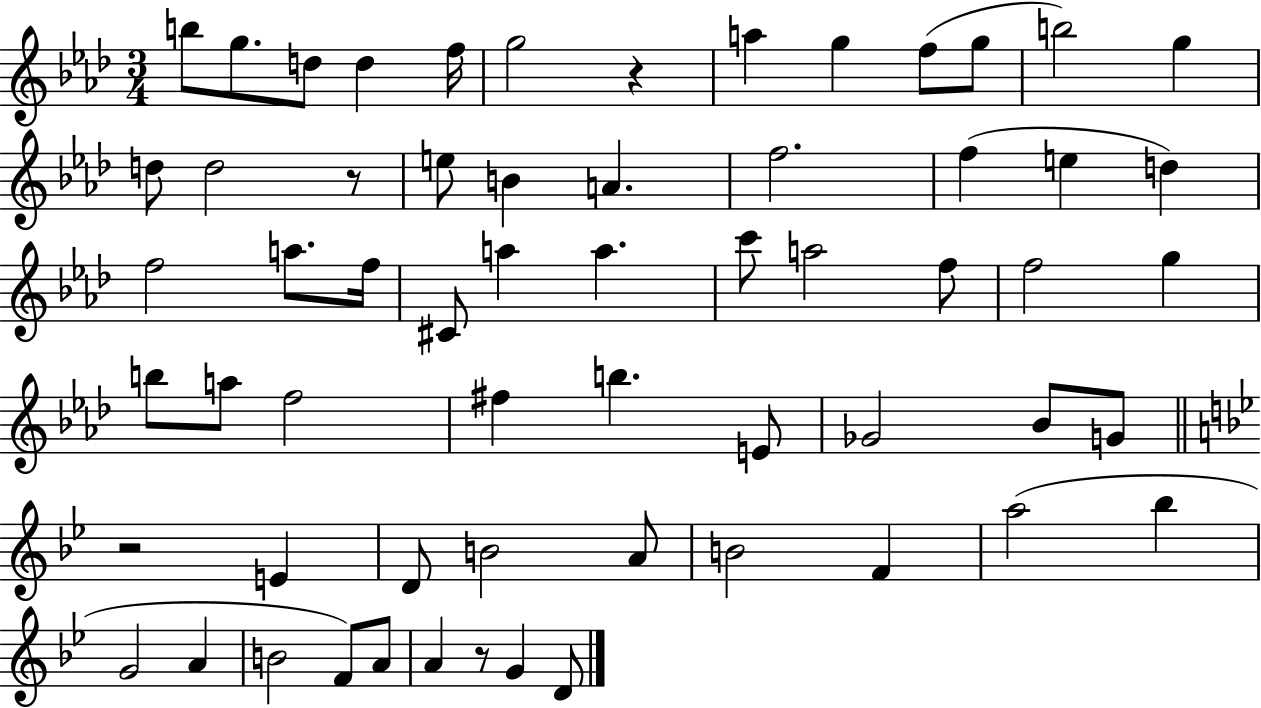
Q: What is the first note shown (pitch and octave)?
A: B5